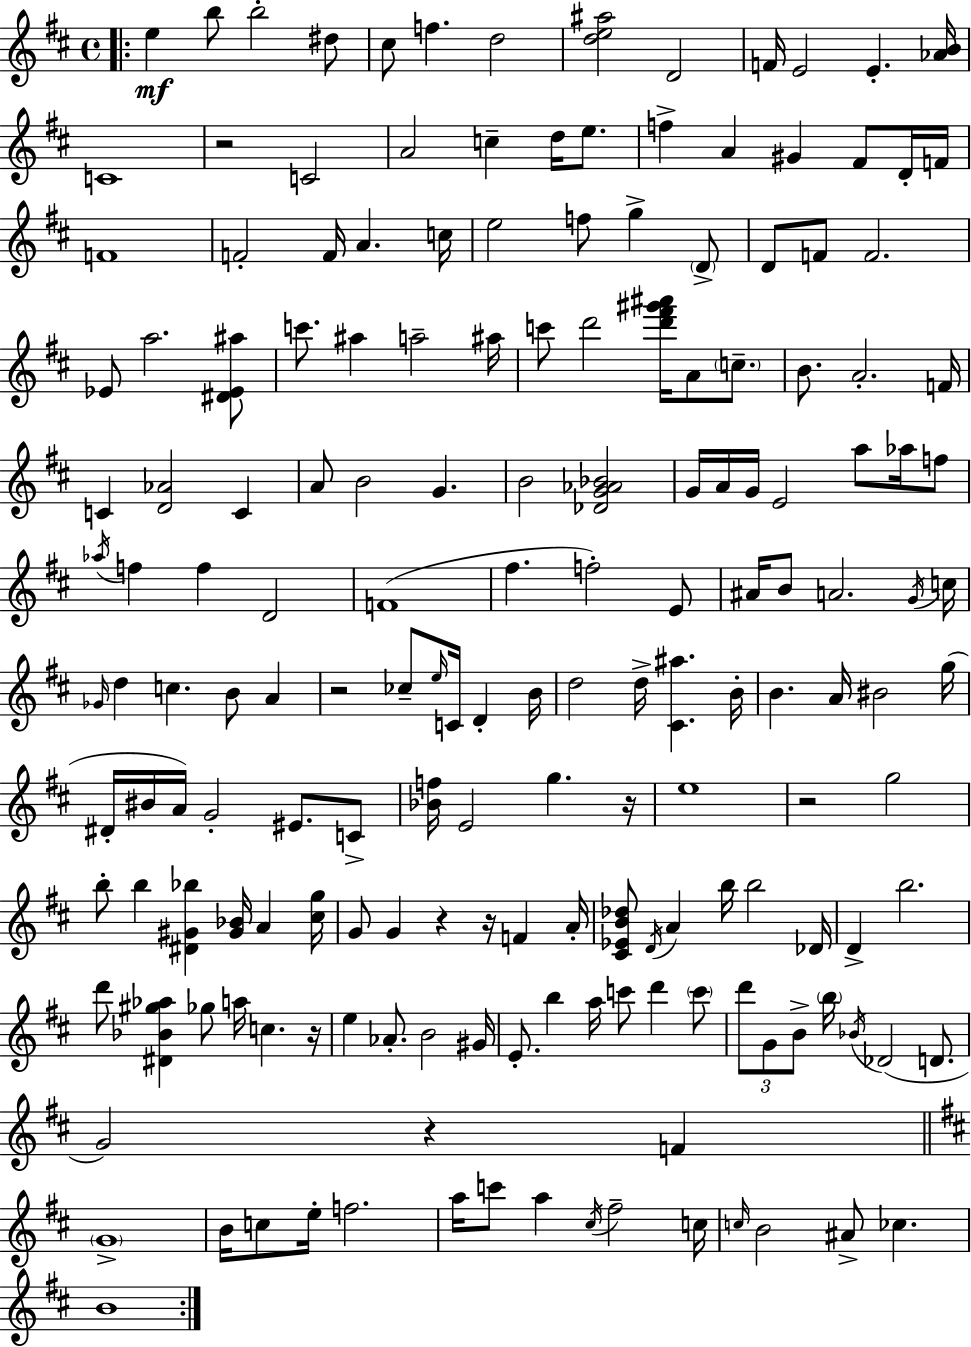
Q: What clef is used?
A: treble